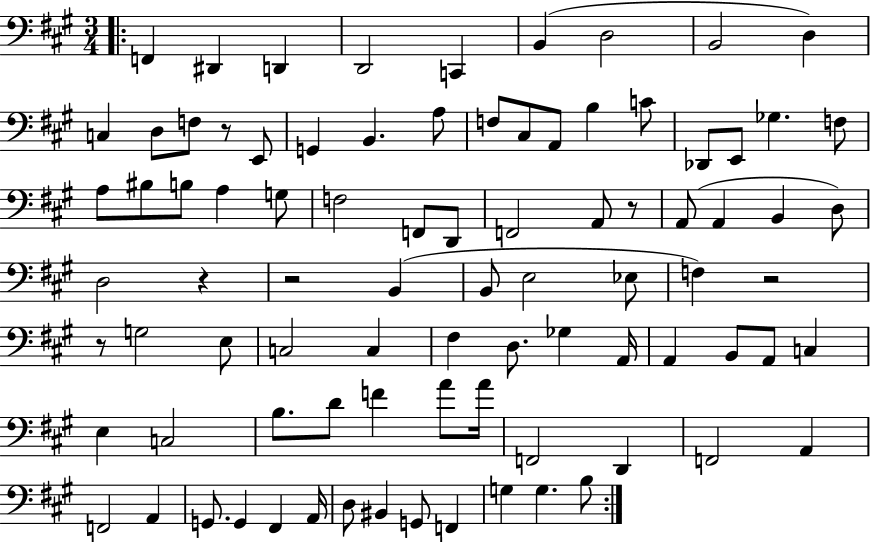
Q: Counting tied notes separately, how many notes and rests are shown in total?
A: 87